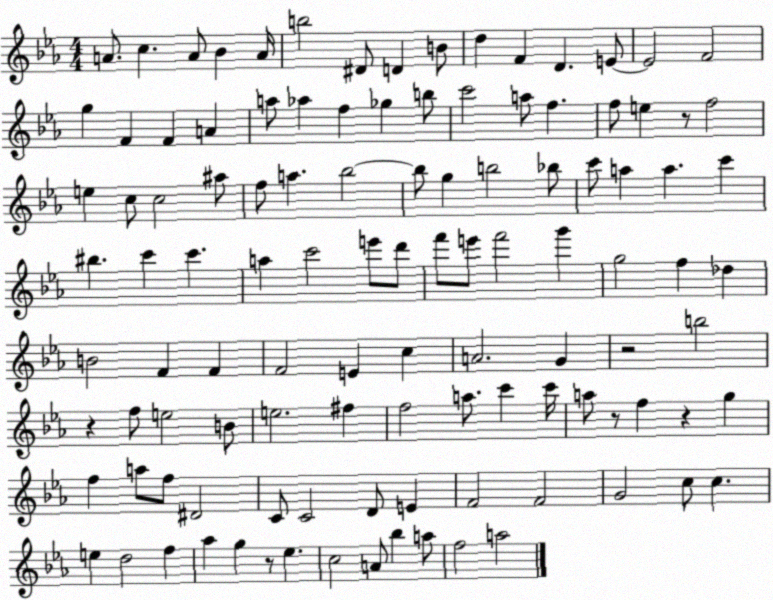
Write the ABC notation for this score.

X:1
T:
M:4/4
L:1/8
K:Eb
=A3/2 c3 =A B2 =A/2 | =b4 ^D =D2 =B | d2 F2 D3 =E- | =E4 F4 |
g2 F2 F2 =A2 | =a _a2 f2 _g2 =b | c'4 =a f3 | f =e2 z f4 |
=e2 c c4 ^a | f =a3 b4- | b g2 =b4 _b | c' =a2 =a3 c'2 |
^b3 c'2 c'3 | =a2 c'4 =e' d' | f' =e' f'4 g'2 | g4 f2 _d2 |
=B4 F2 F2 | F4 =E2 c2 | =A6 G2 | z4 =b4 |
z2 f =e4 =B | =e6 ^f2 | f4 =a3/2 c'2 c'/2 | =a z f2 z2 g2 |
f2 =a f ^D4 | C C4 D =E2 | F4 F4 | G4 c c3 |
=e2 d4 f2 | a2 g2 z e3 | c4 =A b2 =a | f4 =a4 |]